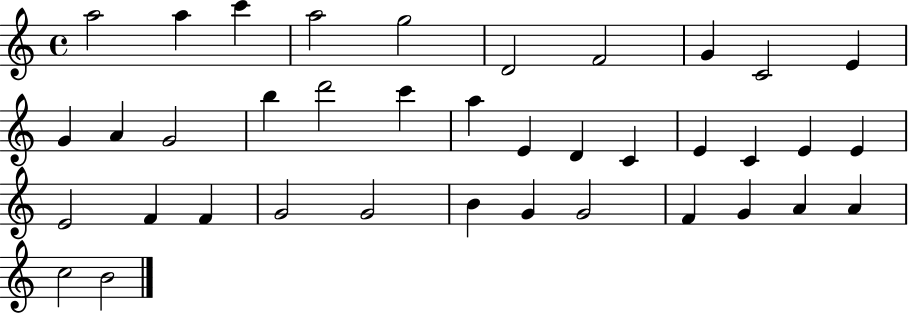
A5/h A5/q C6/q A5/h G5/h D4/h F4/h G4/q C4/h E4/q G4/q A4/q G4/h B5/q D6/h C6/q A5/q E4/q D4/q C4/q E4/q C4/q E4/q E4/q E4/h F4/q F4/q G4/h G4/h B4/q G4/q G4/h F4/q G4/q A4/q A4/q C5/h B4/h